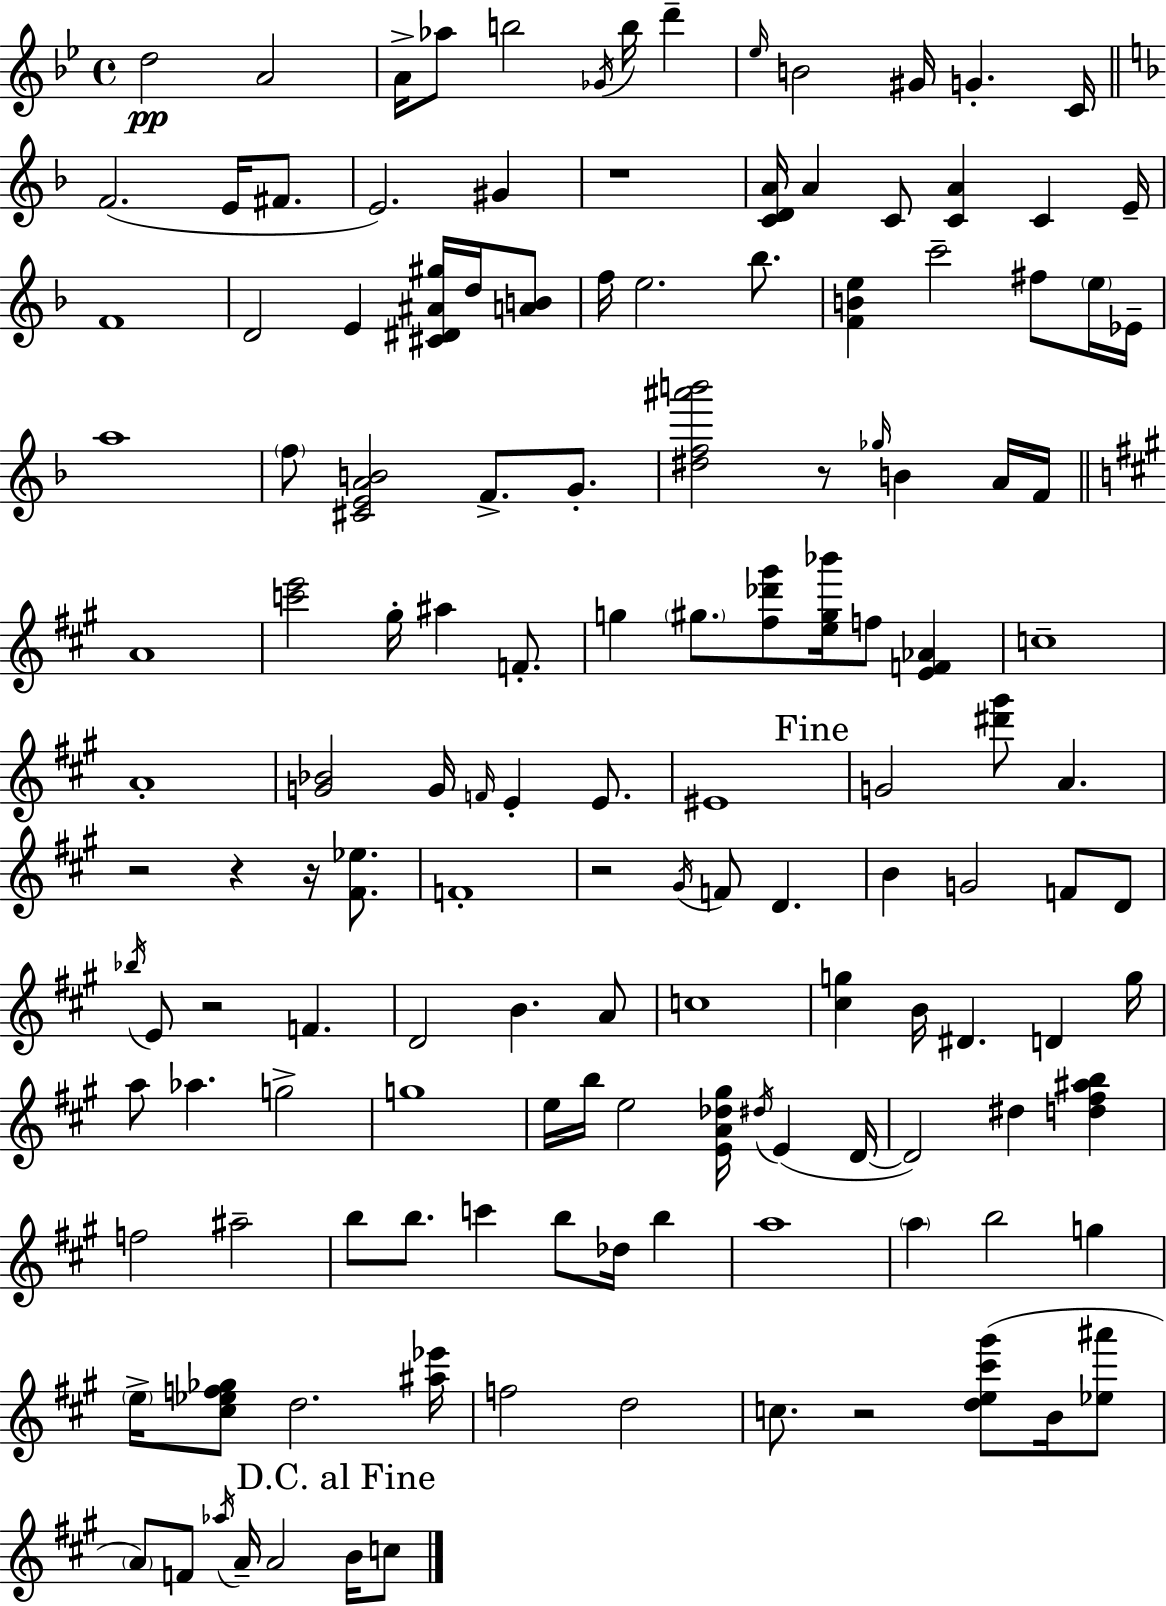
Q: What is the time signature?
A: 4/4